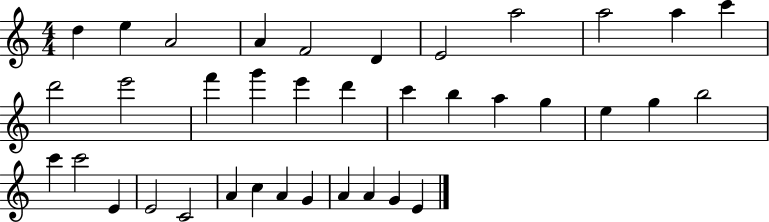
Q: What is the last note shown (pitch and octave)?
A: E4